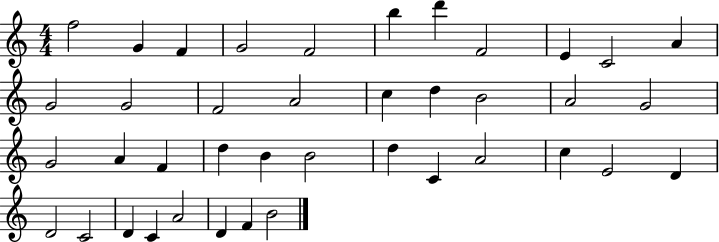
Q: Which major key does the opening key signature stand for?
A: C major